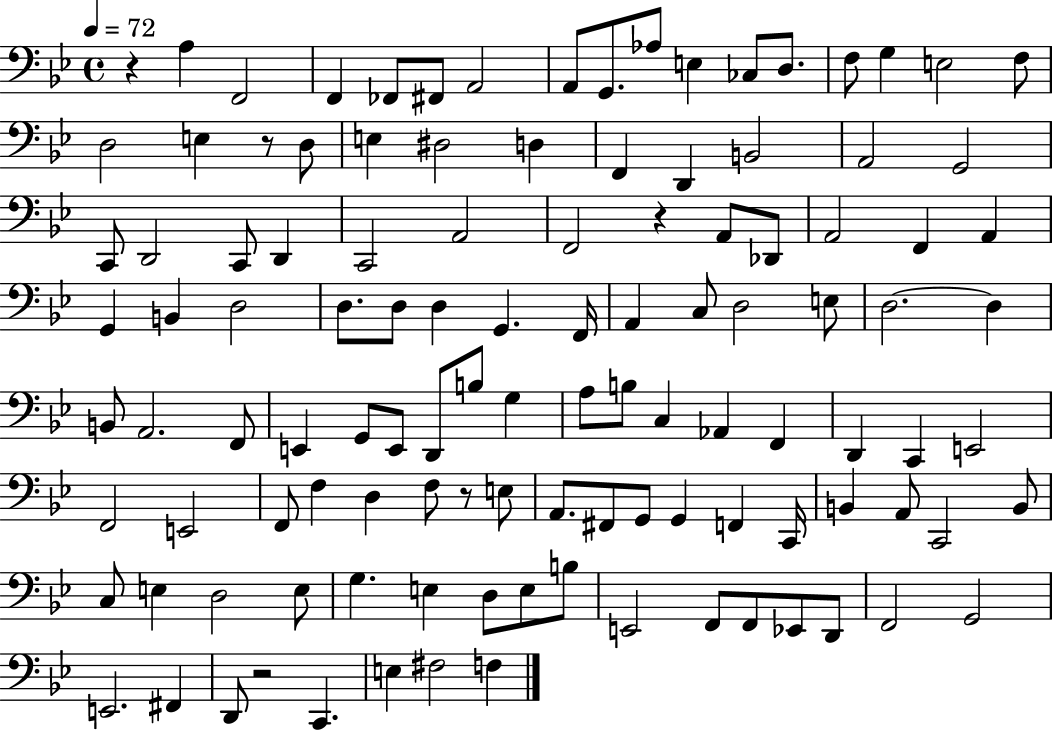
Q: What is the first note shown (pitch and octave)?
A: A3